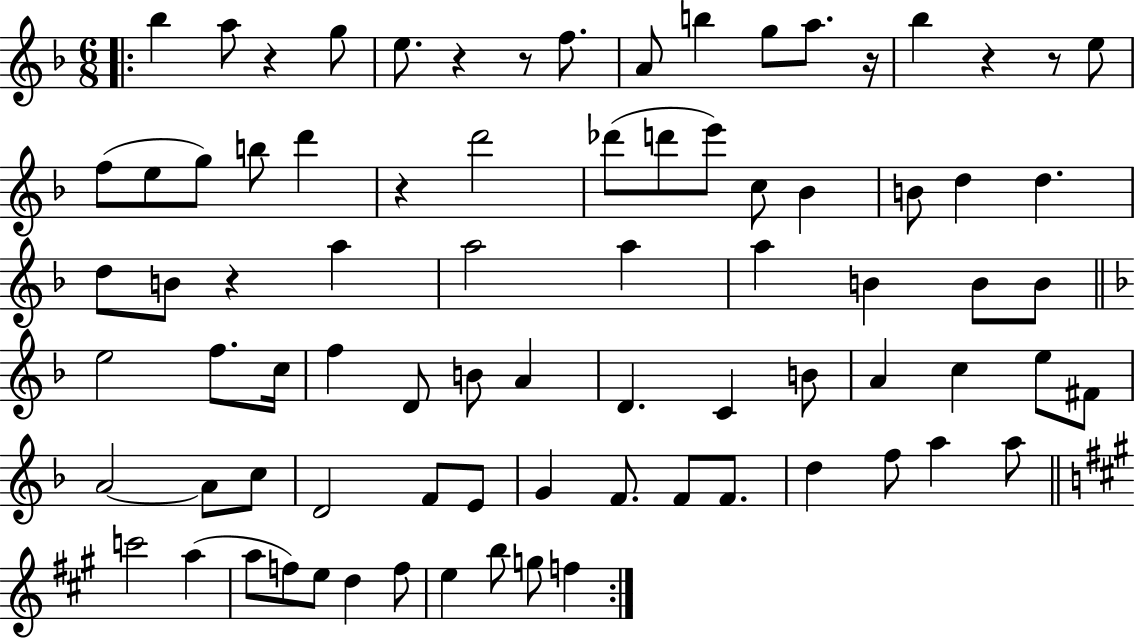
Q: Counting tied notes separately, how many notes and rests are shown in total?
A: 81